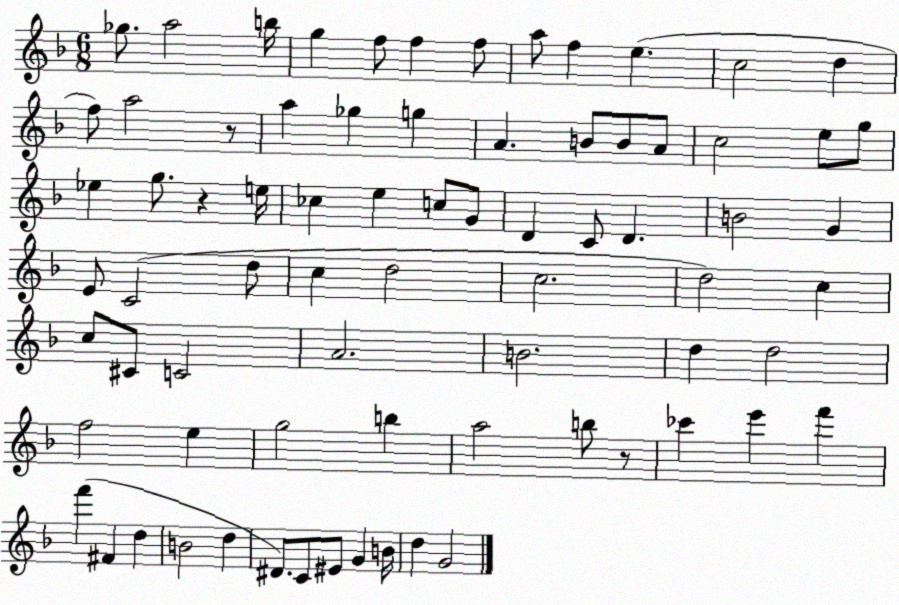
X:1
T:
M:6/8
L:1/8
K:F
_g3/2 a4 =b/2 | g2 f f2 f | a f2 (e3 | c4 d2 |
f) a4 z | a2 _g2 =g2 | A3 =B =B A | c4 e g |
_e2 g3/2 z2 =e/2 | _c2 e2 =c G | D2 C D3 | =B4 G2 |
E (C4 d | c2 d4 | c6 | d4) c2 |
c ^C =C4 | A6 | =B6 | d2 d4 |
f4 e2 | g4 =b2 | a4 =b z | _c'2 e'2 f'2 |
(f'2 ^F2 d2 | =B4 d2 | ^D3/2) C ^E G2 =B/2 | d2 G4 |]